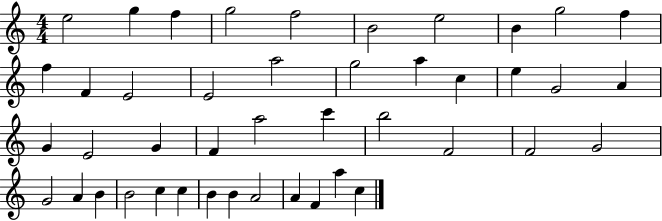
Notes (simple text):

E5/h G5/q F5/q G5/h F5/h B4/h E5/h B4/q G5/h F5/q F5/q F4/q E4/h E4/h A5/h G5/h A5/q C5/q E5/q G4/h A4/q G4/q E4/h G4/q F4/q A5/h C6/q B5/h F4/h F4/h G4/h G4/h A4/q B4/q B4/h C5/q C5/q B4/q B4/q A4/h A4/q F4/q A5/q C5/q